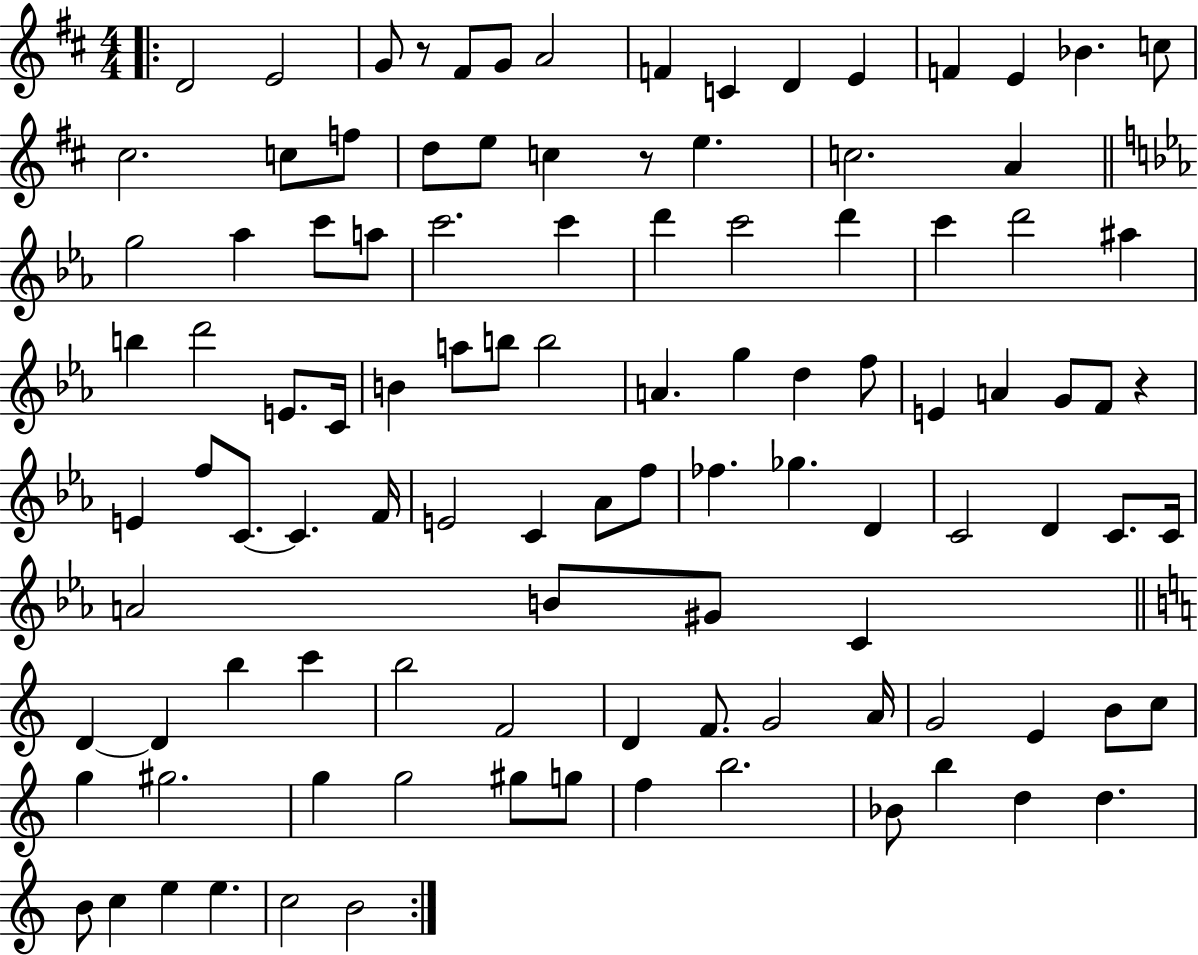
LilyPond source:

{
  \clef treble
  \numericTimeSignature
  \time 4/4
  \key d \major
  \repeat volta 2 { \bar ".|:" d'2 e'2 | g'8 r8 fis'8 g'8 a'2 | f'4 c'4 d'4 e'4 | f'4 e'4 bes'4. c''8 | \break cis''2. c''8 f''8 | d''8 e''8 c''4 r8 e''4. | c''2. a'4 | \bar "||" \break \key ees \major g''2 aes''4 c'''8 a''8 | c'''2. c'''4 | d'''4 c'''2 d'''4 | c'''4 d'''2 ais''4 | \break b''4 d'''2 e'8. c'16 | b'4 a''8 b''8 b''2 | a'4. g''4 d''4 f''8 | e'4 a'4 g'8 f'8 r4 | \break e'4 f''8 c'8.~ c'4. f'16 | e'2 c'4 aes'8 f''8 | fes''4. ges''4. d'4 | c'2 d'4 c'8. c'16 | \break a'2 b'8 gis'8 c'4 | \bar "||" \break \key c \major d'4~ d'4 b''4 c'''4 | b''2 f'2 | d'4 f'8. g'2 a'16 | g'2 e'4 b'8 c''8 | \break g''4 gis''2. | g''4 g''2 gis''8 g''8 | f''4 b''2. | bes'8 b''4 d''4 d''4. | \break b'8 c''4 e''4 e''4. | c''2 b'2 | }
}